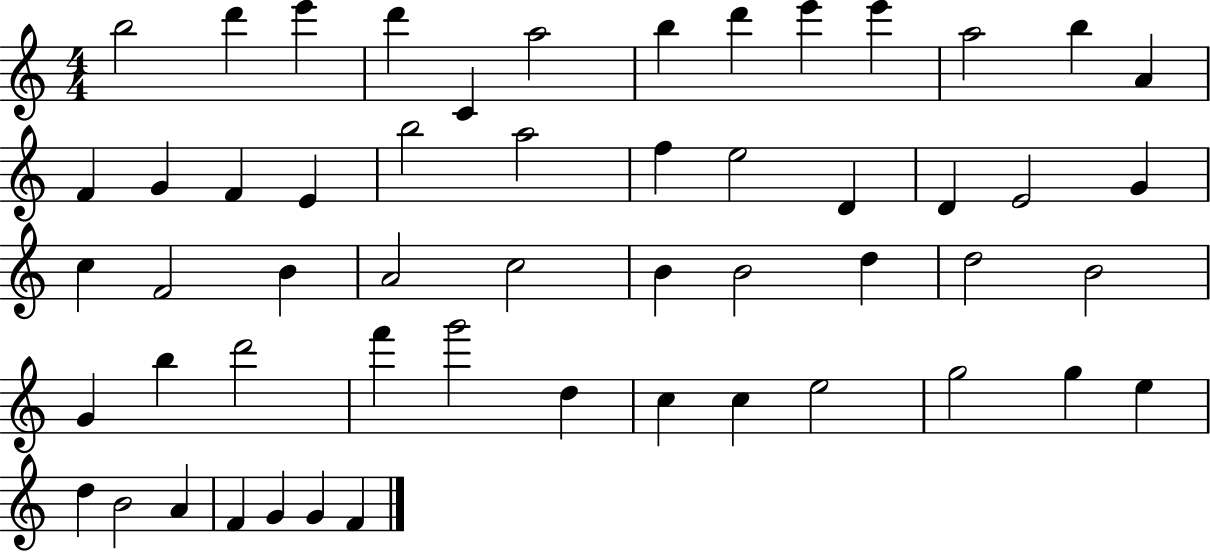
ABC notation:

X:1
T:
M:4/4
L:1/8
K:C
b4 d'2 e'2 | d'2 C2 a4 | b2 d'2 e'2 e'2 | a4 b2 A2 |
F2 G2 F2 E2 | b4 a4 | f2 e4 D2 | D2 E4 G2 |
c2 F4 B2 | A4 c4 | B2 B4 d2 | d4 B4 |
G2 b2 d'4 | f'2 g'4 d2 | c2 c2 e4 | g4 g2 e2 |
d2 B4 A2 | F2 G2 G2 F2 |]